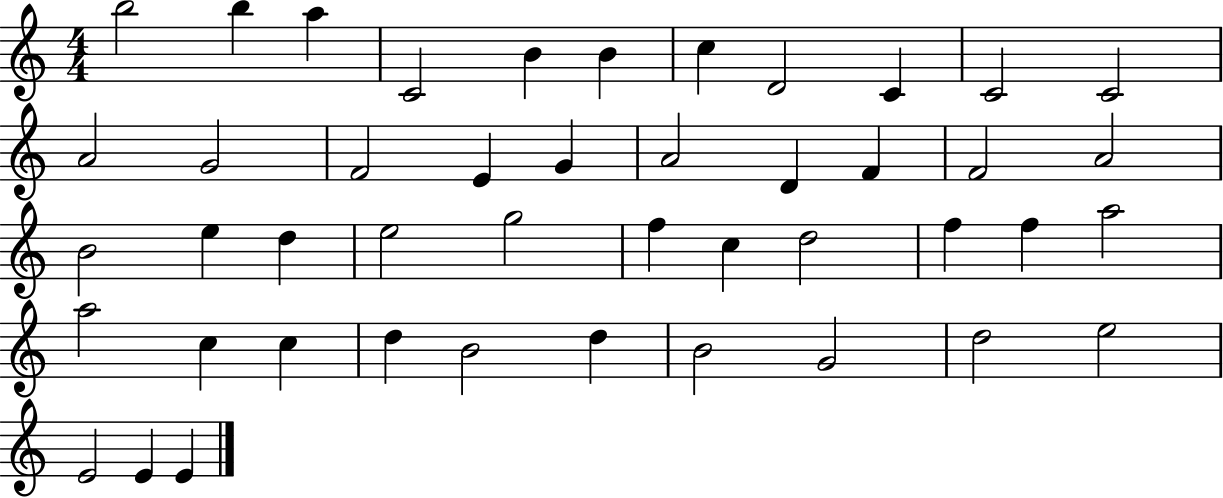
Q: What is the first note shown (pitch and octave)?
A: B5